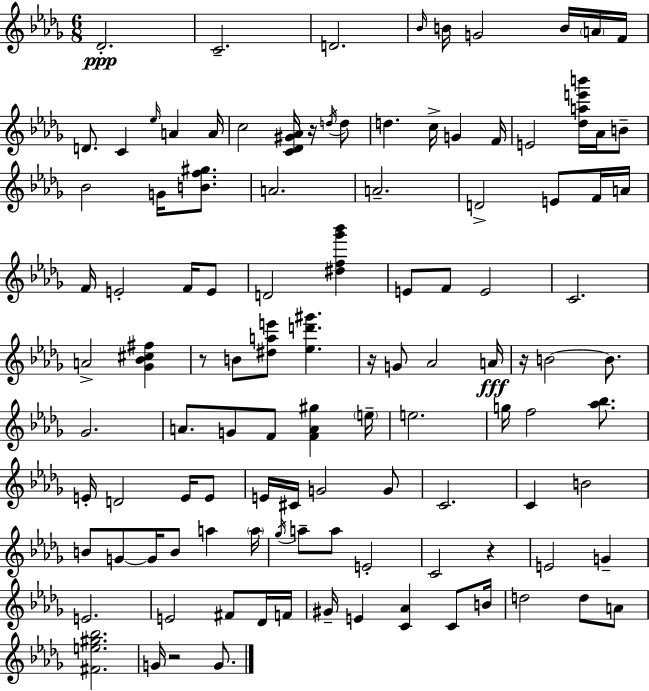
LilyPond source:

{
  \clef treble
  \numericTimeSignature
  \time 6/8
  \key bes \minor
  des'2.-.\ppp | c'2.-- | d'2. | \grace { bes'16 } b'16 g'2 b'16 \parenthesize a'16 f'16 | \break d'8. c'4 \grace { ees''16 } a'4 a'16 | c''2 <c' des' gis' aes'>16 r16 \acciaccatura { d''16 } d''8 | d''4. c''16-> g'4 f'16 | e'2 <des'' a'' e''' b'''>16 aes'16 b'8-- | \break bes'2 g'16 <b' f'' gis''>8. | a'2. | a'2.-- | d'2-> e'8 f'16 a'16 | \break f'16 e'2-. f'16 e'8 | d'2 <dis'' f'' ges''' bes'''>4 | e'8 f'8 e'2 | c'2. | \break a'2-> <ges' bes' cis'' fis''>4 | r8 b'8 <dis'' a'' e'''>8 <ees'' d''' gis'''>4. | r16 g'8 aes'2 a'16\fff | r16 b'2~ b'8. | \break ges'2. | a'8. g'8 f'8 <f' a' gis''>4 \parenthesize e''16-- | e''2. | g''16 f''2 <aes'' bes''>8. | \break e'16-. d'2 e'16 e'8 | e'16 cis'16 g'2 g'8 | c'2. | c'4 b'2 | \break b'8 g'8~ g'16 b'8 a''4 \parenthesize a''16 | \acciaccatura { ges''16 } a''8-- a''8 e'2-. | c'2 r4 | e'2 g'4-- | \break e'2. | e'2 fis'8 des'16 f'16 | gis'16-- e'4 <c' aes'>4 c'8 b'16 | d''2 d''8 a'8 | \break <fis' e'' gis'' bes''>2. | g'16 r2 g'8. | \bar "|."
}